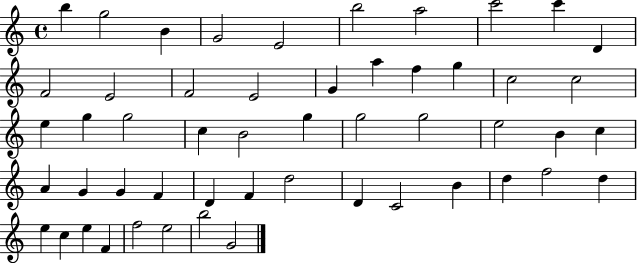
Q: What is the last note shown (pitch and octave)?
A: G4